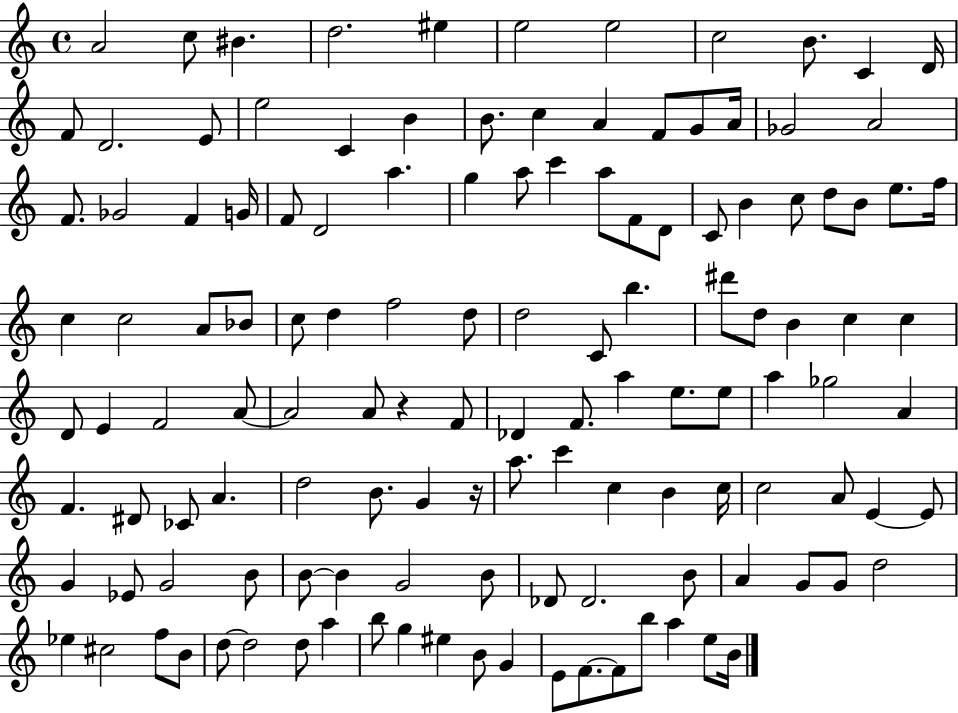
A4/h C5/e B#4/q. D5/h. E#5/q E5/h E5/h C5/h B4/e. C4/q D4/s F4/e D4/h. E4/e E5/h C4/q B4/q B4/e. C5/q A4/q F4/e G4/e A4/s Gb4/h A4/h F4/e. Gb4/h F4/q G4/s F4/e D4/h A5/q. G5/q A5/e C6/q A5/e F4/e D4/e C4/e B4/q C5/e D5/e B4/e E5/e. F5/s C5/q C5/h A4/e Bb4/e C5/e D5/q F5/h D5/e D5/h C4/e B5/q. D#6/e D5/e B4/q C5/q C5/q D4/e E4/q F4/h A4/e A4/h A4/e R/q F4/e Db4/q F4/e. A5/q E5/e. E5/e A5/q Gb5/h A4/q F4/q. D#4/e Cb4/e A4/q. D5/h B4/e. G4/q R/s A5/e. C6/q C5/q B4/q C5/s C5/h A4/e E4/q E4/e G4/q Eb4/e G4/h B4/e B4/e B4/q G4/h B4/e Db4/e Db4/h. B4/e A4/q G4/e G4/e D5/h Eb5/q C#5/h F5/e B4/e D5/e D5/h D5/e A5/q B5/e G5/q E#5/q B4/e G4/q E4/e F4/e. F4/e B5/e A5/q E5/e B4/s